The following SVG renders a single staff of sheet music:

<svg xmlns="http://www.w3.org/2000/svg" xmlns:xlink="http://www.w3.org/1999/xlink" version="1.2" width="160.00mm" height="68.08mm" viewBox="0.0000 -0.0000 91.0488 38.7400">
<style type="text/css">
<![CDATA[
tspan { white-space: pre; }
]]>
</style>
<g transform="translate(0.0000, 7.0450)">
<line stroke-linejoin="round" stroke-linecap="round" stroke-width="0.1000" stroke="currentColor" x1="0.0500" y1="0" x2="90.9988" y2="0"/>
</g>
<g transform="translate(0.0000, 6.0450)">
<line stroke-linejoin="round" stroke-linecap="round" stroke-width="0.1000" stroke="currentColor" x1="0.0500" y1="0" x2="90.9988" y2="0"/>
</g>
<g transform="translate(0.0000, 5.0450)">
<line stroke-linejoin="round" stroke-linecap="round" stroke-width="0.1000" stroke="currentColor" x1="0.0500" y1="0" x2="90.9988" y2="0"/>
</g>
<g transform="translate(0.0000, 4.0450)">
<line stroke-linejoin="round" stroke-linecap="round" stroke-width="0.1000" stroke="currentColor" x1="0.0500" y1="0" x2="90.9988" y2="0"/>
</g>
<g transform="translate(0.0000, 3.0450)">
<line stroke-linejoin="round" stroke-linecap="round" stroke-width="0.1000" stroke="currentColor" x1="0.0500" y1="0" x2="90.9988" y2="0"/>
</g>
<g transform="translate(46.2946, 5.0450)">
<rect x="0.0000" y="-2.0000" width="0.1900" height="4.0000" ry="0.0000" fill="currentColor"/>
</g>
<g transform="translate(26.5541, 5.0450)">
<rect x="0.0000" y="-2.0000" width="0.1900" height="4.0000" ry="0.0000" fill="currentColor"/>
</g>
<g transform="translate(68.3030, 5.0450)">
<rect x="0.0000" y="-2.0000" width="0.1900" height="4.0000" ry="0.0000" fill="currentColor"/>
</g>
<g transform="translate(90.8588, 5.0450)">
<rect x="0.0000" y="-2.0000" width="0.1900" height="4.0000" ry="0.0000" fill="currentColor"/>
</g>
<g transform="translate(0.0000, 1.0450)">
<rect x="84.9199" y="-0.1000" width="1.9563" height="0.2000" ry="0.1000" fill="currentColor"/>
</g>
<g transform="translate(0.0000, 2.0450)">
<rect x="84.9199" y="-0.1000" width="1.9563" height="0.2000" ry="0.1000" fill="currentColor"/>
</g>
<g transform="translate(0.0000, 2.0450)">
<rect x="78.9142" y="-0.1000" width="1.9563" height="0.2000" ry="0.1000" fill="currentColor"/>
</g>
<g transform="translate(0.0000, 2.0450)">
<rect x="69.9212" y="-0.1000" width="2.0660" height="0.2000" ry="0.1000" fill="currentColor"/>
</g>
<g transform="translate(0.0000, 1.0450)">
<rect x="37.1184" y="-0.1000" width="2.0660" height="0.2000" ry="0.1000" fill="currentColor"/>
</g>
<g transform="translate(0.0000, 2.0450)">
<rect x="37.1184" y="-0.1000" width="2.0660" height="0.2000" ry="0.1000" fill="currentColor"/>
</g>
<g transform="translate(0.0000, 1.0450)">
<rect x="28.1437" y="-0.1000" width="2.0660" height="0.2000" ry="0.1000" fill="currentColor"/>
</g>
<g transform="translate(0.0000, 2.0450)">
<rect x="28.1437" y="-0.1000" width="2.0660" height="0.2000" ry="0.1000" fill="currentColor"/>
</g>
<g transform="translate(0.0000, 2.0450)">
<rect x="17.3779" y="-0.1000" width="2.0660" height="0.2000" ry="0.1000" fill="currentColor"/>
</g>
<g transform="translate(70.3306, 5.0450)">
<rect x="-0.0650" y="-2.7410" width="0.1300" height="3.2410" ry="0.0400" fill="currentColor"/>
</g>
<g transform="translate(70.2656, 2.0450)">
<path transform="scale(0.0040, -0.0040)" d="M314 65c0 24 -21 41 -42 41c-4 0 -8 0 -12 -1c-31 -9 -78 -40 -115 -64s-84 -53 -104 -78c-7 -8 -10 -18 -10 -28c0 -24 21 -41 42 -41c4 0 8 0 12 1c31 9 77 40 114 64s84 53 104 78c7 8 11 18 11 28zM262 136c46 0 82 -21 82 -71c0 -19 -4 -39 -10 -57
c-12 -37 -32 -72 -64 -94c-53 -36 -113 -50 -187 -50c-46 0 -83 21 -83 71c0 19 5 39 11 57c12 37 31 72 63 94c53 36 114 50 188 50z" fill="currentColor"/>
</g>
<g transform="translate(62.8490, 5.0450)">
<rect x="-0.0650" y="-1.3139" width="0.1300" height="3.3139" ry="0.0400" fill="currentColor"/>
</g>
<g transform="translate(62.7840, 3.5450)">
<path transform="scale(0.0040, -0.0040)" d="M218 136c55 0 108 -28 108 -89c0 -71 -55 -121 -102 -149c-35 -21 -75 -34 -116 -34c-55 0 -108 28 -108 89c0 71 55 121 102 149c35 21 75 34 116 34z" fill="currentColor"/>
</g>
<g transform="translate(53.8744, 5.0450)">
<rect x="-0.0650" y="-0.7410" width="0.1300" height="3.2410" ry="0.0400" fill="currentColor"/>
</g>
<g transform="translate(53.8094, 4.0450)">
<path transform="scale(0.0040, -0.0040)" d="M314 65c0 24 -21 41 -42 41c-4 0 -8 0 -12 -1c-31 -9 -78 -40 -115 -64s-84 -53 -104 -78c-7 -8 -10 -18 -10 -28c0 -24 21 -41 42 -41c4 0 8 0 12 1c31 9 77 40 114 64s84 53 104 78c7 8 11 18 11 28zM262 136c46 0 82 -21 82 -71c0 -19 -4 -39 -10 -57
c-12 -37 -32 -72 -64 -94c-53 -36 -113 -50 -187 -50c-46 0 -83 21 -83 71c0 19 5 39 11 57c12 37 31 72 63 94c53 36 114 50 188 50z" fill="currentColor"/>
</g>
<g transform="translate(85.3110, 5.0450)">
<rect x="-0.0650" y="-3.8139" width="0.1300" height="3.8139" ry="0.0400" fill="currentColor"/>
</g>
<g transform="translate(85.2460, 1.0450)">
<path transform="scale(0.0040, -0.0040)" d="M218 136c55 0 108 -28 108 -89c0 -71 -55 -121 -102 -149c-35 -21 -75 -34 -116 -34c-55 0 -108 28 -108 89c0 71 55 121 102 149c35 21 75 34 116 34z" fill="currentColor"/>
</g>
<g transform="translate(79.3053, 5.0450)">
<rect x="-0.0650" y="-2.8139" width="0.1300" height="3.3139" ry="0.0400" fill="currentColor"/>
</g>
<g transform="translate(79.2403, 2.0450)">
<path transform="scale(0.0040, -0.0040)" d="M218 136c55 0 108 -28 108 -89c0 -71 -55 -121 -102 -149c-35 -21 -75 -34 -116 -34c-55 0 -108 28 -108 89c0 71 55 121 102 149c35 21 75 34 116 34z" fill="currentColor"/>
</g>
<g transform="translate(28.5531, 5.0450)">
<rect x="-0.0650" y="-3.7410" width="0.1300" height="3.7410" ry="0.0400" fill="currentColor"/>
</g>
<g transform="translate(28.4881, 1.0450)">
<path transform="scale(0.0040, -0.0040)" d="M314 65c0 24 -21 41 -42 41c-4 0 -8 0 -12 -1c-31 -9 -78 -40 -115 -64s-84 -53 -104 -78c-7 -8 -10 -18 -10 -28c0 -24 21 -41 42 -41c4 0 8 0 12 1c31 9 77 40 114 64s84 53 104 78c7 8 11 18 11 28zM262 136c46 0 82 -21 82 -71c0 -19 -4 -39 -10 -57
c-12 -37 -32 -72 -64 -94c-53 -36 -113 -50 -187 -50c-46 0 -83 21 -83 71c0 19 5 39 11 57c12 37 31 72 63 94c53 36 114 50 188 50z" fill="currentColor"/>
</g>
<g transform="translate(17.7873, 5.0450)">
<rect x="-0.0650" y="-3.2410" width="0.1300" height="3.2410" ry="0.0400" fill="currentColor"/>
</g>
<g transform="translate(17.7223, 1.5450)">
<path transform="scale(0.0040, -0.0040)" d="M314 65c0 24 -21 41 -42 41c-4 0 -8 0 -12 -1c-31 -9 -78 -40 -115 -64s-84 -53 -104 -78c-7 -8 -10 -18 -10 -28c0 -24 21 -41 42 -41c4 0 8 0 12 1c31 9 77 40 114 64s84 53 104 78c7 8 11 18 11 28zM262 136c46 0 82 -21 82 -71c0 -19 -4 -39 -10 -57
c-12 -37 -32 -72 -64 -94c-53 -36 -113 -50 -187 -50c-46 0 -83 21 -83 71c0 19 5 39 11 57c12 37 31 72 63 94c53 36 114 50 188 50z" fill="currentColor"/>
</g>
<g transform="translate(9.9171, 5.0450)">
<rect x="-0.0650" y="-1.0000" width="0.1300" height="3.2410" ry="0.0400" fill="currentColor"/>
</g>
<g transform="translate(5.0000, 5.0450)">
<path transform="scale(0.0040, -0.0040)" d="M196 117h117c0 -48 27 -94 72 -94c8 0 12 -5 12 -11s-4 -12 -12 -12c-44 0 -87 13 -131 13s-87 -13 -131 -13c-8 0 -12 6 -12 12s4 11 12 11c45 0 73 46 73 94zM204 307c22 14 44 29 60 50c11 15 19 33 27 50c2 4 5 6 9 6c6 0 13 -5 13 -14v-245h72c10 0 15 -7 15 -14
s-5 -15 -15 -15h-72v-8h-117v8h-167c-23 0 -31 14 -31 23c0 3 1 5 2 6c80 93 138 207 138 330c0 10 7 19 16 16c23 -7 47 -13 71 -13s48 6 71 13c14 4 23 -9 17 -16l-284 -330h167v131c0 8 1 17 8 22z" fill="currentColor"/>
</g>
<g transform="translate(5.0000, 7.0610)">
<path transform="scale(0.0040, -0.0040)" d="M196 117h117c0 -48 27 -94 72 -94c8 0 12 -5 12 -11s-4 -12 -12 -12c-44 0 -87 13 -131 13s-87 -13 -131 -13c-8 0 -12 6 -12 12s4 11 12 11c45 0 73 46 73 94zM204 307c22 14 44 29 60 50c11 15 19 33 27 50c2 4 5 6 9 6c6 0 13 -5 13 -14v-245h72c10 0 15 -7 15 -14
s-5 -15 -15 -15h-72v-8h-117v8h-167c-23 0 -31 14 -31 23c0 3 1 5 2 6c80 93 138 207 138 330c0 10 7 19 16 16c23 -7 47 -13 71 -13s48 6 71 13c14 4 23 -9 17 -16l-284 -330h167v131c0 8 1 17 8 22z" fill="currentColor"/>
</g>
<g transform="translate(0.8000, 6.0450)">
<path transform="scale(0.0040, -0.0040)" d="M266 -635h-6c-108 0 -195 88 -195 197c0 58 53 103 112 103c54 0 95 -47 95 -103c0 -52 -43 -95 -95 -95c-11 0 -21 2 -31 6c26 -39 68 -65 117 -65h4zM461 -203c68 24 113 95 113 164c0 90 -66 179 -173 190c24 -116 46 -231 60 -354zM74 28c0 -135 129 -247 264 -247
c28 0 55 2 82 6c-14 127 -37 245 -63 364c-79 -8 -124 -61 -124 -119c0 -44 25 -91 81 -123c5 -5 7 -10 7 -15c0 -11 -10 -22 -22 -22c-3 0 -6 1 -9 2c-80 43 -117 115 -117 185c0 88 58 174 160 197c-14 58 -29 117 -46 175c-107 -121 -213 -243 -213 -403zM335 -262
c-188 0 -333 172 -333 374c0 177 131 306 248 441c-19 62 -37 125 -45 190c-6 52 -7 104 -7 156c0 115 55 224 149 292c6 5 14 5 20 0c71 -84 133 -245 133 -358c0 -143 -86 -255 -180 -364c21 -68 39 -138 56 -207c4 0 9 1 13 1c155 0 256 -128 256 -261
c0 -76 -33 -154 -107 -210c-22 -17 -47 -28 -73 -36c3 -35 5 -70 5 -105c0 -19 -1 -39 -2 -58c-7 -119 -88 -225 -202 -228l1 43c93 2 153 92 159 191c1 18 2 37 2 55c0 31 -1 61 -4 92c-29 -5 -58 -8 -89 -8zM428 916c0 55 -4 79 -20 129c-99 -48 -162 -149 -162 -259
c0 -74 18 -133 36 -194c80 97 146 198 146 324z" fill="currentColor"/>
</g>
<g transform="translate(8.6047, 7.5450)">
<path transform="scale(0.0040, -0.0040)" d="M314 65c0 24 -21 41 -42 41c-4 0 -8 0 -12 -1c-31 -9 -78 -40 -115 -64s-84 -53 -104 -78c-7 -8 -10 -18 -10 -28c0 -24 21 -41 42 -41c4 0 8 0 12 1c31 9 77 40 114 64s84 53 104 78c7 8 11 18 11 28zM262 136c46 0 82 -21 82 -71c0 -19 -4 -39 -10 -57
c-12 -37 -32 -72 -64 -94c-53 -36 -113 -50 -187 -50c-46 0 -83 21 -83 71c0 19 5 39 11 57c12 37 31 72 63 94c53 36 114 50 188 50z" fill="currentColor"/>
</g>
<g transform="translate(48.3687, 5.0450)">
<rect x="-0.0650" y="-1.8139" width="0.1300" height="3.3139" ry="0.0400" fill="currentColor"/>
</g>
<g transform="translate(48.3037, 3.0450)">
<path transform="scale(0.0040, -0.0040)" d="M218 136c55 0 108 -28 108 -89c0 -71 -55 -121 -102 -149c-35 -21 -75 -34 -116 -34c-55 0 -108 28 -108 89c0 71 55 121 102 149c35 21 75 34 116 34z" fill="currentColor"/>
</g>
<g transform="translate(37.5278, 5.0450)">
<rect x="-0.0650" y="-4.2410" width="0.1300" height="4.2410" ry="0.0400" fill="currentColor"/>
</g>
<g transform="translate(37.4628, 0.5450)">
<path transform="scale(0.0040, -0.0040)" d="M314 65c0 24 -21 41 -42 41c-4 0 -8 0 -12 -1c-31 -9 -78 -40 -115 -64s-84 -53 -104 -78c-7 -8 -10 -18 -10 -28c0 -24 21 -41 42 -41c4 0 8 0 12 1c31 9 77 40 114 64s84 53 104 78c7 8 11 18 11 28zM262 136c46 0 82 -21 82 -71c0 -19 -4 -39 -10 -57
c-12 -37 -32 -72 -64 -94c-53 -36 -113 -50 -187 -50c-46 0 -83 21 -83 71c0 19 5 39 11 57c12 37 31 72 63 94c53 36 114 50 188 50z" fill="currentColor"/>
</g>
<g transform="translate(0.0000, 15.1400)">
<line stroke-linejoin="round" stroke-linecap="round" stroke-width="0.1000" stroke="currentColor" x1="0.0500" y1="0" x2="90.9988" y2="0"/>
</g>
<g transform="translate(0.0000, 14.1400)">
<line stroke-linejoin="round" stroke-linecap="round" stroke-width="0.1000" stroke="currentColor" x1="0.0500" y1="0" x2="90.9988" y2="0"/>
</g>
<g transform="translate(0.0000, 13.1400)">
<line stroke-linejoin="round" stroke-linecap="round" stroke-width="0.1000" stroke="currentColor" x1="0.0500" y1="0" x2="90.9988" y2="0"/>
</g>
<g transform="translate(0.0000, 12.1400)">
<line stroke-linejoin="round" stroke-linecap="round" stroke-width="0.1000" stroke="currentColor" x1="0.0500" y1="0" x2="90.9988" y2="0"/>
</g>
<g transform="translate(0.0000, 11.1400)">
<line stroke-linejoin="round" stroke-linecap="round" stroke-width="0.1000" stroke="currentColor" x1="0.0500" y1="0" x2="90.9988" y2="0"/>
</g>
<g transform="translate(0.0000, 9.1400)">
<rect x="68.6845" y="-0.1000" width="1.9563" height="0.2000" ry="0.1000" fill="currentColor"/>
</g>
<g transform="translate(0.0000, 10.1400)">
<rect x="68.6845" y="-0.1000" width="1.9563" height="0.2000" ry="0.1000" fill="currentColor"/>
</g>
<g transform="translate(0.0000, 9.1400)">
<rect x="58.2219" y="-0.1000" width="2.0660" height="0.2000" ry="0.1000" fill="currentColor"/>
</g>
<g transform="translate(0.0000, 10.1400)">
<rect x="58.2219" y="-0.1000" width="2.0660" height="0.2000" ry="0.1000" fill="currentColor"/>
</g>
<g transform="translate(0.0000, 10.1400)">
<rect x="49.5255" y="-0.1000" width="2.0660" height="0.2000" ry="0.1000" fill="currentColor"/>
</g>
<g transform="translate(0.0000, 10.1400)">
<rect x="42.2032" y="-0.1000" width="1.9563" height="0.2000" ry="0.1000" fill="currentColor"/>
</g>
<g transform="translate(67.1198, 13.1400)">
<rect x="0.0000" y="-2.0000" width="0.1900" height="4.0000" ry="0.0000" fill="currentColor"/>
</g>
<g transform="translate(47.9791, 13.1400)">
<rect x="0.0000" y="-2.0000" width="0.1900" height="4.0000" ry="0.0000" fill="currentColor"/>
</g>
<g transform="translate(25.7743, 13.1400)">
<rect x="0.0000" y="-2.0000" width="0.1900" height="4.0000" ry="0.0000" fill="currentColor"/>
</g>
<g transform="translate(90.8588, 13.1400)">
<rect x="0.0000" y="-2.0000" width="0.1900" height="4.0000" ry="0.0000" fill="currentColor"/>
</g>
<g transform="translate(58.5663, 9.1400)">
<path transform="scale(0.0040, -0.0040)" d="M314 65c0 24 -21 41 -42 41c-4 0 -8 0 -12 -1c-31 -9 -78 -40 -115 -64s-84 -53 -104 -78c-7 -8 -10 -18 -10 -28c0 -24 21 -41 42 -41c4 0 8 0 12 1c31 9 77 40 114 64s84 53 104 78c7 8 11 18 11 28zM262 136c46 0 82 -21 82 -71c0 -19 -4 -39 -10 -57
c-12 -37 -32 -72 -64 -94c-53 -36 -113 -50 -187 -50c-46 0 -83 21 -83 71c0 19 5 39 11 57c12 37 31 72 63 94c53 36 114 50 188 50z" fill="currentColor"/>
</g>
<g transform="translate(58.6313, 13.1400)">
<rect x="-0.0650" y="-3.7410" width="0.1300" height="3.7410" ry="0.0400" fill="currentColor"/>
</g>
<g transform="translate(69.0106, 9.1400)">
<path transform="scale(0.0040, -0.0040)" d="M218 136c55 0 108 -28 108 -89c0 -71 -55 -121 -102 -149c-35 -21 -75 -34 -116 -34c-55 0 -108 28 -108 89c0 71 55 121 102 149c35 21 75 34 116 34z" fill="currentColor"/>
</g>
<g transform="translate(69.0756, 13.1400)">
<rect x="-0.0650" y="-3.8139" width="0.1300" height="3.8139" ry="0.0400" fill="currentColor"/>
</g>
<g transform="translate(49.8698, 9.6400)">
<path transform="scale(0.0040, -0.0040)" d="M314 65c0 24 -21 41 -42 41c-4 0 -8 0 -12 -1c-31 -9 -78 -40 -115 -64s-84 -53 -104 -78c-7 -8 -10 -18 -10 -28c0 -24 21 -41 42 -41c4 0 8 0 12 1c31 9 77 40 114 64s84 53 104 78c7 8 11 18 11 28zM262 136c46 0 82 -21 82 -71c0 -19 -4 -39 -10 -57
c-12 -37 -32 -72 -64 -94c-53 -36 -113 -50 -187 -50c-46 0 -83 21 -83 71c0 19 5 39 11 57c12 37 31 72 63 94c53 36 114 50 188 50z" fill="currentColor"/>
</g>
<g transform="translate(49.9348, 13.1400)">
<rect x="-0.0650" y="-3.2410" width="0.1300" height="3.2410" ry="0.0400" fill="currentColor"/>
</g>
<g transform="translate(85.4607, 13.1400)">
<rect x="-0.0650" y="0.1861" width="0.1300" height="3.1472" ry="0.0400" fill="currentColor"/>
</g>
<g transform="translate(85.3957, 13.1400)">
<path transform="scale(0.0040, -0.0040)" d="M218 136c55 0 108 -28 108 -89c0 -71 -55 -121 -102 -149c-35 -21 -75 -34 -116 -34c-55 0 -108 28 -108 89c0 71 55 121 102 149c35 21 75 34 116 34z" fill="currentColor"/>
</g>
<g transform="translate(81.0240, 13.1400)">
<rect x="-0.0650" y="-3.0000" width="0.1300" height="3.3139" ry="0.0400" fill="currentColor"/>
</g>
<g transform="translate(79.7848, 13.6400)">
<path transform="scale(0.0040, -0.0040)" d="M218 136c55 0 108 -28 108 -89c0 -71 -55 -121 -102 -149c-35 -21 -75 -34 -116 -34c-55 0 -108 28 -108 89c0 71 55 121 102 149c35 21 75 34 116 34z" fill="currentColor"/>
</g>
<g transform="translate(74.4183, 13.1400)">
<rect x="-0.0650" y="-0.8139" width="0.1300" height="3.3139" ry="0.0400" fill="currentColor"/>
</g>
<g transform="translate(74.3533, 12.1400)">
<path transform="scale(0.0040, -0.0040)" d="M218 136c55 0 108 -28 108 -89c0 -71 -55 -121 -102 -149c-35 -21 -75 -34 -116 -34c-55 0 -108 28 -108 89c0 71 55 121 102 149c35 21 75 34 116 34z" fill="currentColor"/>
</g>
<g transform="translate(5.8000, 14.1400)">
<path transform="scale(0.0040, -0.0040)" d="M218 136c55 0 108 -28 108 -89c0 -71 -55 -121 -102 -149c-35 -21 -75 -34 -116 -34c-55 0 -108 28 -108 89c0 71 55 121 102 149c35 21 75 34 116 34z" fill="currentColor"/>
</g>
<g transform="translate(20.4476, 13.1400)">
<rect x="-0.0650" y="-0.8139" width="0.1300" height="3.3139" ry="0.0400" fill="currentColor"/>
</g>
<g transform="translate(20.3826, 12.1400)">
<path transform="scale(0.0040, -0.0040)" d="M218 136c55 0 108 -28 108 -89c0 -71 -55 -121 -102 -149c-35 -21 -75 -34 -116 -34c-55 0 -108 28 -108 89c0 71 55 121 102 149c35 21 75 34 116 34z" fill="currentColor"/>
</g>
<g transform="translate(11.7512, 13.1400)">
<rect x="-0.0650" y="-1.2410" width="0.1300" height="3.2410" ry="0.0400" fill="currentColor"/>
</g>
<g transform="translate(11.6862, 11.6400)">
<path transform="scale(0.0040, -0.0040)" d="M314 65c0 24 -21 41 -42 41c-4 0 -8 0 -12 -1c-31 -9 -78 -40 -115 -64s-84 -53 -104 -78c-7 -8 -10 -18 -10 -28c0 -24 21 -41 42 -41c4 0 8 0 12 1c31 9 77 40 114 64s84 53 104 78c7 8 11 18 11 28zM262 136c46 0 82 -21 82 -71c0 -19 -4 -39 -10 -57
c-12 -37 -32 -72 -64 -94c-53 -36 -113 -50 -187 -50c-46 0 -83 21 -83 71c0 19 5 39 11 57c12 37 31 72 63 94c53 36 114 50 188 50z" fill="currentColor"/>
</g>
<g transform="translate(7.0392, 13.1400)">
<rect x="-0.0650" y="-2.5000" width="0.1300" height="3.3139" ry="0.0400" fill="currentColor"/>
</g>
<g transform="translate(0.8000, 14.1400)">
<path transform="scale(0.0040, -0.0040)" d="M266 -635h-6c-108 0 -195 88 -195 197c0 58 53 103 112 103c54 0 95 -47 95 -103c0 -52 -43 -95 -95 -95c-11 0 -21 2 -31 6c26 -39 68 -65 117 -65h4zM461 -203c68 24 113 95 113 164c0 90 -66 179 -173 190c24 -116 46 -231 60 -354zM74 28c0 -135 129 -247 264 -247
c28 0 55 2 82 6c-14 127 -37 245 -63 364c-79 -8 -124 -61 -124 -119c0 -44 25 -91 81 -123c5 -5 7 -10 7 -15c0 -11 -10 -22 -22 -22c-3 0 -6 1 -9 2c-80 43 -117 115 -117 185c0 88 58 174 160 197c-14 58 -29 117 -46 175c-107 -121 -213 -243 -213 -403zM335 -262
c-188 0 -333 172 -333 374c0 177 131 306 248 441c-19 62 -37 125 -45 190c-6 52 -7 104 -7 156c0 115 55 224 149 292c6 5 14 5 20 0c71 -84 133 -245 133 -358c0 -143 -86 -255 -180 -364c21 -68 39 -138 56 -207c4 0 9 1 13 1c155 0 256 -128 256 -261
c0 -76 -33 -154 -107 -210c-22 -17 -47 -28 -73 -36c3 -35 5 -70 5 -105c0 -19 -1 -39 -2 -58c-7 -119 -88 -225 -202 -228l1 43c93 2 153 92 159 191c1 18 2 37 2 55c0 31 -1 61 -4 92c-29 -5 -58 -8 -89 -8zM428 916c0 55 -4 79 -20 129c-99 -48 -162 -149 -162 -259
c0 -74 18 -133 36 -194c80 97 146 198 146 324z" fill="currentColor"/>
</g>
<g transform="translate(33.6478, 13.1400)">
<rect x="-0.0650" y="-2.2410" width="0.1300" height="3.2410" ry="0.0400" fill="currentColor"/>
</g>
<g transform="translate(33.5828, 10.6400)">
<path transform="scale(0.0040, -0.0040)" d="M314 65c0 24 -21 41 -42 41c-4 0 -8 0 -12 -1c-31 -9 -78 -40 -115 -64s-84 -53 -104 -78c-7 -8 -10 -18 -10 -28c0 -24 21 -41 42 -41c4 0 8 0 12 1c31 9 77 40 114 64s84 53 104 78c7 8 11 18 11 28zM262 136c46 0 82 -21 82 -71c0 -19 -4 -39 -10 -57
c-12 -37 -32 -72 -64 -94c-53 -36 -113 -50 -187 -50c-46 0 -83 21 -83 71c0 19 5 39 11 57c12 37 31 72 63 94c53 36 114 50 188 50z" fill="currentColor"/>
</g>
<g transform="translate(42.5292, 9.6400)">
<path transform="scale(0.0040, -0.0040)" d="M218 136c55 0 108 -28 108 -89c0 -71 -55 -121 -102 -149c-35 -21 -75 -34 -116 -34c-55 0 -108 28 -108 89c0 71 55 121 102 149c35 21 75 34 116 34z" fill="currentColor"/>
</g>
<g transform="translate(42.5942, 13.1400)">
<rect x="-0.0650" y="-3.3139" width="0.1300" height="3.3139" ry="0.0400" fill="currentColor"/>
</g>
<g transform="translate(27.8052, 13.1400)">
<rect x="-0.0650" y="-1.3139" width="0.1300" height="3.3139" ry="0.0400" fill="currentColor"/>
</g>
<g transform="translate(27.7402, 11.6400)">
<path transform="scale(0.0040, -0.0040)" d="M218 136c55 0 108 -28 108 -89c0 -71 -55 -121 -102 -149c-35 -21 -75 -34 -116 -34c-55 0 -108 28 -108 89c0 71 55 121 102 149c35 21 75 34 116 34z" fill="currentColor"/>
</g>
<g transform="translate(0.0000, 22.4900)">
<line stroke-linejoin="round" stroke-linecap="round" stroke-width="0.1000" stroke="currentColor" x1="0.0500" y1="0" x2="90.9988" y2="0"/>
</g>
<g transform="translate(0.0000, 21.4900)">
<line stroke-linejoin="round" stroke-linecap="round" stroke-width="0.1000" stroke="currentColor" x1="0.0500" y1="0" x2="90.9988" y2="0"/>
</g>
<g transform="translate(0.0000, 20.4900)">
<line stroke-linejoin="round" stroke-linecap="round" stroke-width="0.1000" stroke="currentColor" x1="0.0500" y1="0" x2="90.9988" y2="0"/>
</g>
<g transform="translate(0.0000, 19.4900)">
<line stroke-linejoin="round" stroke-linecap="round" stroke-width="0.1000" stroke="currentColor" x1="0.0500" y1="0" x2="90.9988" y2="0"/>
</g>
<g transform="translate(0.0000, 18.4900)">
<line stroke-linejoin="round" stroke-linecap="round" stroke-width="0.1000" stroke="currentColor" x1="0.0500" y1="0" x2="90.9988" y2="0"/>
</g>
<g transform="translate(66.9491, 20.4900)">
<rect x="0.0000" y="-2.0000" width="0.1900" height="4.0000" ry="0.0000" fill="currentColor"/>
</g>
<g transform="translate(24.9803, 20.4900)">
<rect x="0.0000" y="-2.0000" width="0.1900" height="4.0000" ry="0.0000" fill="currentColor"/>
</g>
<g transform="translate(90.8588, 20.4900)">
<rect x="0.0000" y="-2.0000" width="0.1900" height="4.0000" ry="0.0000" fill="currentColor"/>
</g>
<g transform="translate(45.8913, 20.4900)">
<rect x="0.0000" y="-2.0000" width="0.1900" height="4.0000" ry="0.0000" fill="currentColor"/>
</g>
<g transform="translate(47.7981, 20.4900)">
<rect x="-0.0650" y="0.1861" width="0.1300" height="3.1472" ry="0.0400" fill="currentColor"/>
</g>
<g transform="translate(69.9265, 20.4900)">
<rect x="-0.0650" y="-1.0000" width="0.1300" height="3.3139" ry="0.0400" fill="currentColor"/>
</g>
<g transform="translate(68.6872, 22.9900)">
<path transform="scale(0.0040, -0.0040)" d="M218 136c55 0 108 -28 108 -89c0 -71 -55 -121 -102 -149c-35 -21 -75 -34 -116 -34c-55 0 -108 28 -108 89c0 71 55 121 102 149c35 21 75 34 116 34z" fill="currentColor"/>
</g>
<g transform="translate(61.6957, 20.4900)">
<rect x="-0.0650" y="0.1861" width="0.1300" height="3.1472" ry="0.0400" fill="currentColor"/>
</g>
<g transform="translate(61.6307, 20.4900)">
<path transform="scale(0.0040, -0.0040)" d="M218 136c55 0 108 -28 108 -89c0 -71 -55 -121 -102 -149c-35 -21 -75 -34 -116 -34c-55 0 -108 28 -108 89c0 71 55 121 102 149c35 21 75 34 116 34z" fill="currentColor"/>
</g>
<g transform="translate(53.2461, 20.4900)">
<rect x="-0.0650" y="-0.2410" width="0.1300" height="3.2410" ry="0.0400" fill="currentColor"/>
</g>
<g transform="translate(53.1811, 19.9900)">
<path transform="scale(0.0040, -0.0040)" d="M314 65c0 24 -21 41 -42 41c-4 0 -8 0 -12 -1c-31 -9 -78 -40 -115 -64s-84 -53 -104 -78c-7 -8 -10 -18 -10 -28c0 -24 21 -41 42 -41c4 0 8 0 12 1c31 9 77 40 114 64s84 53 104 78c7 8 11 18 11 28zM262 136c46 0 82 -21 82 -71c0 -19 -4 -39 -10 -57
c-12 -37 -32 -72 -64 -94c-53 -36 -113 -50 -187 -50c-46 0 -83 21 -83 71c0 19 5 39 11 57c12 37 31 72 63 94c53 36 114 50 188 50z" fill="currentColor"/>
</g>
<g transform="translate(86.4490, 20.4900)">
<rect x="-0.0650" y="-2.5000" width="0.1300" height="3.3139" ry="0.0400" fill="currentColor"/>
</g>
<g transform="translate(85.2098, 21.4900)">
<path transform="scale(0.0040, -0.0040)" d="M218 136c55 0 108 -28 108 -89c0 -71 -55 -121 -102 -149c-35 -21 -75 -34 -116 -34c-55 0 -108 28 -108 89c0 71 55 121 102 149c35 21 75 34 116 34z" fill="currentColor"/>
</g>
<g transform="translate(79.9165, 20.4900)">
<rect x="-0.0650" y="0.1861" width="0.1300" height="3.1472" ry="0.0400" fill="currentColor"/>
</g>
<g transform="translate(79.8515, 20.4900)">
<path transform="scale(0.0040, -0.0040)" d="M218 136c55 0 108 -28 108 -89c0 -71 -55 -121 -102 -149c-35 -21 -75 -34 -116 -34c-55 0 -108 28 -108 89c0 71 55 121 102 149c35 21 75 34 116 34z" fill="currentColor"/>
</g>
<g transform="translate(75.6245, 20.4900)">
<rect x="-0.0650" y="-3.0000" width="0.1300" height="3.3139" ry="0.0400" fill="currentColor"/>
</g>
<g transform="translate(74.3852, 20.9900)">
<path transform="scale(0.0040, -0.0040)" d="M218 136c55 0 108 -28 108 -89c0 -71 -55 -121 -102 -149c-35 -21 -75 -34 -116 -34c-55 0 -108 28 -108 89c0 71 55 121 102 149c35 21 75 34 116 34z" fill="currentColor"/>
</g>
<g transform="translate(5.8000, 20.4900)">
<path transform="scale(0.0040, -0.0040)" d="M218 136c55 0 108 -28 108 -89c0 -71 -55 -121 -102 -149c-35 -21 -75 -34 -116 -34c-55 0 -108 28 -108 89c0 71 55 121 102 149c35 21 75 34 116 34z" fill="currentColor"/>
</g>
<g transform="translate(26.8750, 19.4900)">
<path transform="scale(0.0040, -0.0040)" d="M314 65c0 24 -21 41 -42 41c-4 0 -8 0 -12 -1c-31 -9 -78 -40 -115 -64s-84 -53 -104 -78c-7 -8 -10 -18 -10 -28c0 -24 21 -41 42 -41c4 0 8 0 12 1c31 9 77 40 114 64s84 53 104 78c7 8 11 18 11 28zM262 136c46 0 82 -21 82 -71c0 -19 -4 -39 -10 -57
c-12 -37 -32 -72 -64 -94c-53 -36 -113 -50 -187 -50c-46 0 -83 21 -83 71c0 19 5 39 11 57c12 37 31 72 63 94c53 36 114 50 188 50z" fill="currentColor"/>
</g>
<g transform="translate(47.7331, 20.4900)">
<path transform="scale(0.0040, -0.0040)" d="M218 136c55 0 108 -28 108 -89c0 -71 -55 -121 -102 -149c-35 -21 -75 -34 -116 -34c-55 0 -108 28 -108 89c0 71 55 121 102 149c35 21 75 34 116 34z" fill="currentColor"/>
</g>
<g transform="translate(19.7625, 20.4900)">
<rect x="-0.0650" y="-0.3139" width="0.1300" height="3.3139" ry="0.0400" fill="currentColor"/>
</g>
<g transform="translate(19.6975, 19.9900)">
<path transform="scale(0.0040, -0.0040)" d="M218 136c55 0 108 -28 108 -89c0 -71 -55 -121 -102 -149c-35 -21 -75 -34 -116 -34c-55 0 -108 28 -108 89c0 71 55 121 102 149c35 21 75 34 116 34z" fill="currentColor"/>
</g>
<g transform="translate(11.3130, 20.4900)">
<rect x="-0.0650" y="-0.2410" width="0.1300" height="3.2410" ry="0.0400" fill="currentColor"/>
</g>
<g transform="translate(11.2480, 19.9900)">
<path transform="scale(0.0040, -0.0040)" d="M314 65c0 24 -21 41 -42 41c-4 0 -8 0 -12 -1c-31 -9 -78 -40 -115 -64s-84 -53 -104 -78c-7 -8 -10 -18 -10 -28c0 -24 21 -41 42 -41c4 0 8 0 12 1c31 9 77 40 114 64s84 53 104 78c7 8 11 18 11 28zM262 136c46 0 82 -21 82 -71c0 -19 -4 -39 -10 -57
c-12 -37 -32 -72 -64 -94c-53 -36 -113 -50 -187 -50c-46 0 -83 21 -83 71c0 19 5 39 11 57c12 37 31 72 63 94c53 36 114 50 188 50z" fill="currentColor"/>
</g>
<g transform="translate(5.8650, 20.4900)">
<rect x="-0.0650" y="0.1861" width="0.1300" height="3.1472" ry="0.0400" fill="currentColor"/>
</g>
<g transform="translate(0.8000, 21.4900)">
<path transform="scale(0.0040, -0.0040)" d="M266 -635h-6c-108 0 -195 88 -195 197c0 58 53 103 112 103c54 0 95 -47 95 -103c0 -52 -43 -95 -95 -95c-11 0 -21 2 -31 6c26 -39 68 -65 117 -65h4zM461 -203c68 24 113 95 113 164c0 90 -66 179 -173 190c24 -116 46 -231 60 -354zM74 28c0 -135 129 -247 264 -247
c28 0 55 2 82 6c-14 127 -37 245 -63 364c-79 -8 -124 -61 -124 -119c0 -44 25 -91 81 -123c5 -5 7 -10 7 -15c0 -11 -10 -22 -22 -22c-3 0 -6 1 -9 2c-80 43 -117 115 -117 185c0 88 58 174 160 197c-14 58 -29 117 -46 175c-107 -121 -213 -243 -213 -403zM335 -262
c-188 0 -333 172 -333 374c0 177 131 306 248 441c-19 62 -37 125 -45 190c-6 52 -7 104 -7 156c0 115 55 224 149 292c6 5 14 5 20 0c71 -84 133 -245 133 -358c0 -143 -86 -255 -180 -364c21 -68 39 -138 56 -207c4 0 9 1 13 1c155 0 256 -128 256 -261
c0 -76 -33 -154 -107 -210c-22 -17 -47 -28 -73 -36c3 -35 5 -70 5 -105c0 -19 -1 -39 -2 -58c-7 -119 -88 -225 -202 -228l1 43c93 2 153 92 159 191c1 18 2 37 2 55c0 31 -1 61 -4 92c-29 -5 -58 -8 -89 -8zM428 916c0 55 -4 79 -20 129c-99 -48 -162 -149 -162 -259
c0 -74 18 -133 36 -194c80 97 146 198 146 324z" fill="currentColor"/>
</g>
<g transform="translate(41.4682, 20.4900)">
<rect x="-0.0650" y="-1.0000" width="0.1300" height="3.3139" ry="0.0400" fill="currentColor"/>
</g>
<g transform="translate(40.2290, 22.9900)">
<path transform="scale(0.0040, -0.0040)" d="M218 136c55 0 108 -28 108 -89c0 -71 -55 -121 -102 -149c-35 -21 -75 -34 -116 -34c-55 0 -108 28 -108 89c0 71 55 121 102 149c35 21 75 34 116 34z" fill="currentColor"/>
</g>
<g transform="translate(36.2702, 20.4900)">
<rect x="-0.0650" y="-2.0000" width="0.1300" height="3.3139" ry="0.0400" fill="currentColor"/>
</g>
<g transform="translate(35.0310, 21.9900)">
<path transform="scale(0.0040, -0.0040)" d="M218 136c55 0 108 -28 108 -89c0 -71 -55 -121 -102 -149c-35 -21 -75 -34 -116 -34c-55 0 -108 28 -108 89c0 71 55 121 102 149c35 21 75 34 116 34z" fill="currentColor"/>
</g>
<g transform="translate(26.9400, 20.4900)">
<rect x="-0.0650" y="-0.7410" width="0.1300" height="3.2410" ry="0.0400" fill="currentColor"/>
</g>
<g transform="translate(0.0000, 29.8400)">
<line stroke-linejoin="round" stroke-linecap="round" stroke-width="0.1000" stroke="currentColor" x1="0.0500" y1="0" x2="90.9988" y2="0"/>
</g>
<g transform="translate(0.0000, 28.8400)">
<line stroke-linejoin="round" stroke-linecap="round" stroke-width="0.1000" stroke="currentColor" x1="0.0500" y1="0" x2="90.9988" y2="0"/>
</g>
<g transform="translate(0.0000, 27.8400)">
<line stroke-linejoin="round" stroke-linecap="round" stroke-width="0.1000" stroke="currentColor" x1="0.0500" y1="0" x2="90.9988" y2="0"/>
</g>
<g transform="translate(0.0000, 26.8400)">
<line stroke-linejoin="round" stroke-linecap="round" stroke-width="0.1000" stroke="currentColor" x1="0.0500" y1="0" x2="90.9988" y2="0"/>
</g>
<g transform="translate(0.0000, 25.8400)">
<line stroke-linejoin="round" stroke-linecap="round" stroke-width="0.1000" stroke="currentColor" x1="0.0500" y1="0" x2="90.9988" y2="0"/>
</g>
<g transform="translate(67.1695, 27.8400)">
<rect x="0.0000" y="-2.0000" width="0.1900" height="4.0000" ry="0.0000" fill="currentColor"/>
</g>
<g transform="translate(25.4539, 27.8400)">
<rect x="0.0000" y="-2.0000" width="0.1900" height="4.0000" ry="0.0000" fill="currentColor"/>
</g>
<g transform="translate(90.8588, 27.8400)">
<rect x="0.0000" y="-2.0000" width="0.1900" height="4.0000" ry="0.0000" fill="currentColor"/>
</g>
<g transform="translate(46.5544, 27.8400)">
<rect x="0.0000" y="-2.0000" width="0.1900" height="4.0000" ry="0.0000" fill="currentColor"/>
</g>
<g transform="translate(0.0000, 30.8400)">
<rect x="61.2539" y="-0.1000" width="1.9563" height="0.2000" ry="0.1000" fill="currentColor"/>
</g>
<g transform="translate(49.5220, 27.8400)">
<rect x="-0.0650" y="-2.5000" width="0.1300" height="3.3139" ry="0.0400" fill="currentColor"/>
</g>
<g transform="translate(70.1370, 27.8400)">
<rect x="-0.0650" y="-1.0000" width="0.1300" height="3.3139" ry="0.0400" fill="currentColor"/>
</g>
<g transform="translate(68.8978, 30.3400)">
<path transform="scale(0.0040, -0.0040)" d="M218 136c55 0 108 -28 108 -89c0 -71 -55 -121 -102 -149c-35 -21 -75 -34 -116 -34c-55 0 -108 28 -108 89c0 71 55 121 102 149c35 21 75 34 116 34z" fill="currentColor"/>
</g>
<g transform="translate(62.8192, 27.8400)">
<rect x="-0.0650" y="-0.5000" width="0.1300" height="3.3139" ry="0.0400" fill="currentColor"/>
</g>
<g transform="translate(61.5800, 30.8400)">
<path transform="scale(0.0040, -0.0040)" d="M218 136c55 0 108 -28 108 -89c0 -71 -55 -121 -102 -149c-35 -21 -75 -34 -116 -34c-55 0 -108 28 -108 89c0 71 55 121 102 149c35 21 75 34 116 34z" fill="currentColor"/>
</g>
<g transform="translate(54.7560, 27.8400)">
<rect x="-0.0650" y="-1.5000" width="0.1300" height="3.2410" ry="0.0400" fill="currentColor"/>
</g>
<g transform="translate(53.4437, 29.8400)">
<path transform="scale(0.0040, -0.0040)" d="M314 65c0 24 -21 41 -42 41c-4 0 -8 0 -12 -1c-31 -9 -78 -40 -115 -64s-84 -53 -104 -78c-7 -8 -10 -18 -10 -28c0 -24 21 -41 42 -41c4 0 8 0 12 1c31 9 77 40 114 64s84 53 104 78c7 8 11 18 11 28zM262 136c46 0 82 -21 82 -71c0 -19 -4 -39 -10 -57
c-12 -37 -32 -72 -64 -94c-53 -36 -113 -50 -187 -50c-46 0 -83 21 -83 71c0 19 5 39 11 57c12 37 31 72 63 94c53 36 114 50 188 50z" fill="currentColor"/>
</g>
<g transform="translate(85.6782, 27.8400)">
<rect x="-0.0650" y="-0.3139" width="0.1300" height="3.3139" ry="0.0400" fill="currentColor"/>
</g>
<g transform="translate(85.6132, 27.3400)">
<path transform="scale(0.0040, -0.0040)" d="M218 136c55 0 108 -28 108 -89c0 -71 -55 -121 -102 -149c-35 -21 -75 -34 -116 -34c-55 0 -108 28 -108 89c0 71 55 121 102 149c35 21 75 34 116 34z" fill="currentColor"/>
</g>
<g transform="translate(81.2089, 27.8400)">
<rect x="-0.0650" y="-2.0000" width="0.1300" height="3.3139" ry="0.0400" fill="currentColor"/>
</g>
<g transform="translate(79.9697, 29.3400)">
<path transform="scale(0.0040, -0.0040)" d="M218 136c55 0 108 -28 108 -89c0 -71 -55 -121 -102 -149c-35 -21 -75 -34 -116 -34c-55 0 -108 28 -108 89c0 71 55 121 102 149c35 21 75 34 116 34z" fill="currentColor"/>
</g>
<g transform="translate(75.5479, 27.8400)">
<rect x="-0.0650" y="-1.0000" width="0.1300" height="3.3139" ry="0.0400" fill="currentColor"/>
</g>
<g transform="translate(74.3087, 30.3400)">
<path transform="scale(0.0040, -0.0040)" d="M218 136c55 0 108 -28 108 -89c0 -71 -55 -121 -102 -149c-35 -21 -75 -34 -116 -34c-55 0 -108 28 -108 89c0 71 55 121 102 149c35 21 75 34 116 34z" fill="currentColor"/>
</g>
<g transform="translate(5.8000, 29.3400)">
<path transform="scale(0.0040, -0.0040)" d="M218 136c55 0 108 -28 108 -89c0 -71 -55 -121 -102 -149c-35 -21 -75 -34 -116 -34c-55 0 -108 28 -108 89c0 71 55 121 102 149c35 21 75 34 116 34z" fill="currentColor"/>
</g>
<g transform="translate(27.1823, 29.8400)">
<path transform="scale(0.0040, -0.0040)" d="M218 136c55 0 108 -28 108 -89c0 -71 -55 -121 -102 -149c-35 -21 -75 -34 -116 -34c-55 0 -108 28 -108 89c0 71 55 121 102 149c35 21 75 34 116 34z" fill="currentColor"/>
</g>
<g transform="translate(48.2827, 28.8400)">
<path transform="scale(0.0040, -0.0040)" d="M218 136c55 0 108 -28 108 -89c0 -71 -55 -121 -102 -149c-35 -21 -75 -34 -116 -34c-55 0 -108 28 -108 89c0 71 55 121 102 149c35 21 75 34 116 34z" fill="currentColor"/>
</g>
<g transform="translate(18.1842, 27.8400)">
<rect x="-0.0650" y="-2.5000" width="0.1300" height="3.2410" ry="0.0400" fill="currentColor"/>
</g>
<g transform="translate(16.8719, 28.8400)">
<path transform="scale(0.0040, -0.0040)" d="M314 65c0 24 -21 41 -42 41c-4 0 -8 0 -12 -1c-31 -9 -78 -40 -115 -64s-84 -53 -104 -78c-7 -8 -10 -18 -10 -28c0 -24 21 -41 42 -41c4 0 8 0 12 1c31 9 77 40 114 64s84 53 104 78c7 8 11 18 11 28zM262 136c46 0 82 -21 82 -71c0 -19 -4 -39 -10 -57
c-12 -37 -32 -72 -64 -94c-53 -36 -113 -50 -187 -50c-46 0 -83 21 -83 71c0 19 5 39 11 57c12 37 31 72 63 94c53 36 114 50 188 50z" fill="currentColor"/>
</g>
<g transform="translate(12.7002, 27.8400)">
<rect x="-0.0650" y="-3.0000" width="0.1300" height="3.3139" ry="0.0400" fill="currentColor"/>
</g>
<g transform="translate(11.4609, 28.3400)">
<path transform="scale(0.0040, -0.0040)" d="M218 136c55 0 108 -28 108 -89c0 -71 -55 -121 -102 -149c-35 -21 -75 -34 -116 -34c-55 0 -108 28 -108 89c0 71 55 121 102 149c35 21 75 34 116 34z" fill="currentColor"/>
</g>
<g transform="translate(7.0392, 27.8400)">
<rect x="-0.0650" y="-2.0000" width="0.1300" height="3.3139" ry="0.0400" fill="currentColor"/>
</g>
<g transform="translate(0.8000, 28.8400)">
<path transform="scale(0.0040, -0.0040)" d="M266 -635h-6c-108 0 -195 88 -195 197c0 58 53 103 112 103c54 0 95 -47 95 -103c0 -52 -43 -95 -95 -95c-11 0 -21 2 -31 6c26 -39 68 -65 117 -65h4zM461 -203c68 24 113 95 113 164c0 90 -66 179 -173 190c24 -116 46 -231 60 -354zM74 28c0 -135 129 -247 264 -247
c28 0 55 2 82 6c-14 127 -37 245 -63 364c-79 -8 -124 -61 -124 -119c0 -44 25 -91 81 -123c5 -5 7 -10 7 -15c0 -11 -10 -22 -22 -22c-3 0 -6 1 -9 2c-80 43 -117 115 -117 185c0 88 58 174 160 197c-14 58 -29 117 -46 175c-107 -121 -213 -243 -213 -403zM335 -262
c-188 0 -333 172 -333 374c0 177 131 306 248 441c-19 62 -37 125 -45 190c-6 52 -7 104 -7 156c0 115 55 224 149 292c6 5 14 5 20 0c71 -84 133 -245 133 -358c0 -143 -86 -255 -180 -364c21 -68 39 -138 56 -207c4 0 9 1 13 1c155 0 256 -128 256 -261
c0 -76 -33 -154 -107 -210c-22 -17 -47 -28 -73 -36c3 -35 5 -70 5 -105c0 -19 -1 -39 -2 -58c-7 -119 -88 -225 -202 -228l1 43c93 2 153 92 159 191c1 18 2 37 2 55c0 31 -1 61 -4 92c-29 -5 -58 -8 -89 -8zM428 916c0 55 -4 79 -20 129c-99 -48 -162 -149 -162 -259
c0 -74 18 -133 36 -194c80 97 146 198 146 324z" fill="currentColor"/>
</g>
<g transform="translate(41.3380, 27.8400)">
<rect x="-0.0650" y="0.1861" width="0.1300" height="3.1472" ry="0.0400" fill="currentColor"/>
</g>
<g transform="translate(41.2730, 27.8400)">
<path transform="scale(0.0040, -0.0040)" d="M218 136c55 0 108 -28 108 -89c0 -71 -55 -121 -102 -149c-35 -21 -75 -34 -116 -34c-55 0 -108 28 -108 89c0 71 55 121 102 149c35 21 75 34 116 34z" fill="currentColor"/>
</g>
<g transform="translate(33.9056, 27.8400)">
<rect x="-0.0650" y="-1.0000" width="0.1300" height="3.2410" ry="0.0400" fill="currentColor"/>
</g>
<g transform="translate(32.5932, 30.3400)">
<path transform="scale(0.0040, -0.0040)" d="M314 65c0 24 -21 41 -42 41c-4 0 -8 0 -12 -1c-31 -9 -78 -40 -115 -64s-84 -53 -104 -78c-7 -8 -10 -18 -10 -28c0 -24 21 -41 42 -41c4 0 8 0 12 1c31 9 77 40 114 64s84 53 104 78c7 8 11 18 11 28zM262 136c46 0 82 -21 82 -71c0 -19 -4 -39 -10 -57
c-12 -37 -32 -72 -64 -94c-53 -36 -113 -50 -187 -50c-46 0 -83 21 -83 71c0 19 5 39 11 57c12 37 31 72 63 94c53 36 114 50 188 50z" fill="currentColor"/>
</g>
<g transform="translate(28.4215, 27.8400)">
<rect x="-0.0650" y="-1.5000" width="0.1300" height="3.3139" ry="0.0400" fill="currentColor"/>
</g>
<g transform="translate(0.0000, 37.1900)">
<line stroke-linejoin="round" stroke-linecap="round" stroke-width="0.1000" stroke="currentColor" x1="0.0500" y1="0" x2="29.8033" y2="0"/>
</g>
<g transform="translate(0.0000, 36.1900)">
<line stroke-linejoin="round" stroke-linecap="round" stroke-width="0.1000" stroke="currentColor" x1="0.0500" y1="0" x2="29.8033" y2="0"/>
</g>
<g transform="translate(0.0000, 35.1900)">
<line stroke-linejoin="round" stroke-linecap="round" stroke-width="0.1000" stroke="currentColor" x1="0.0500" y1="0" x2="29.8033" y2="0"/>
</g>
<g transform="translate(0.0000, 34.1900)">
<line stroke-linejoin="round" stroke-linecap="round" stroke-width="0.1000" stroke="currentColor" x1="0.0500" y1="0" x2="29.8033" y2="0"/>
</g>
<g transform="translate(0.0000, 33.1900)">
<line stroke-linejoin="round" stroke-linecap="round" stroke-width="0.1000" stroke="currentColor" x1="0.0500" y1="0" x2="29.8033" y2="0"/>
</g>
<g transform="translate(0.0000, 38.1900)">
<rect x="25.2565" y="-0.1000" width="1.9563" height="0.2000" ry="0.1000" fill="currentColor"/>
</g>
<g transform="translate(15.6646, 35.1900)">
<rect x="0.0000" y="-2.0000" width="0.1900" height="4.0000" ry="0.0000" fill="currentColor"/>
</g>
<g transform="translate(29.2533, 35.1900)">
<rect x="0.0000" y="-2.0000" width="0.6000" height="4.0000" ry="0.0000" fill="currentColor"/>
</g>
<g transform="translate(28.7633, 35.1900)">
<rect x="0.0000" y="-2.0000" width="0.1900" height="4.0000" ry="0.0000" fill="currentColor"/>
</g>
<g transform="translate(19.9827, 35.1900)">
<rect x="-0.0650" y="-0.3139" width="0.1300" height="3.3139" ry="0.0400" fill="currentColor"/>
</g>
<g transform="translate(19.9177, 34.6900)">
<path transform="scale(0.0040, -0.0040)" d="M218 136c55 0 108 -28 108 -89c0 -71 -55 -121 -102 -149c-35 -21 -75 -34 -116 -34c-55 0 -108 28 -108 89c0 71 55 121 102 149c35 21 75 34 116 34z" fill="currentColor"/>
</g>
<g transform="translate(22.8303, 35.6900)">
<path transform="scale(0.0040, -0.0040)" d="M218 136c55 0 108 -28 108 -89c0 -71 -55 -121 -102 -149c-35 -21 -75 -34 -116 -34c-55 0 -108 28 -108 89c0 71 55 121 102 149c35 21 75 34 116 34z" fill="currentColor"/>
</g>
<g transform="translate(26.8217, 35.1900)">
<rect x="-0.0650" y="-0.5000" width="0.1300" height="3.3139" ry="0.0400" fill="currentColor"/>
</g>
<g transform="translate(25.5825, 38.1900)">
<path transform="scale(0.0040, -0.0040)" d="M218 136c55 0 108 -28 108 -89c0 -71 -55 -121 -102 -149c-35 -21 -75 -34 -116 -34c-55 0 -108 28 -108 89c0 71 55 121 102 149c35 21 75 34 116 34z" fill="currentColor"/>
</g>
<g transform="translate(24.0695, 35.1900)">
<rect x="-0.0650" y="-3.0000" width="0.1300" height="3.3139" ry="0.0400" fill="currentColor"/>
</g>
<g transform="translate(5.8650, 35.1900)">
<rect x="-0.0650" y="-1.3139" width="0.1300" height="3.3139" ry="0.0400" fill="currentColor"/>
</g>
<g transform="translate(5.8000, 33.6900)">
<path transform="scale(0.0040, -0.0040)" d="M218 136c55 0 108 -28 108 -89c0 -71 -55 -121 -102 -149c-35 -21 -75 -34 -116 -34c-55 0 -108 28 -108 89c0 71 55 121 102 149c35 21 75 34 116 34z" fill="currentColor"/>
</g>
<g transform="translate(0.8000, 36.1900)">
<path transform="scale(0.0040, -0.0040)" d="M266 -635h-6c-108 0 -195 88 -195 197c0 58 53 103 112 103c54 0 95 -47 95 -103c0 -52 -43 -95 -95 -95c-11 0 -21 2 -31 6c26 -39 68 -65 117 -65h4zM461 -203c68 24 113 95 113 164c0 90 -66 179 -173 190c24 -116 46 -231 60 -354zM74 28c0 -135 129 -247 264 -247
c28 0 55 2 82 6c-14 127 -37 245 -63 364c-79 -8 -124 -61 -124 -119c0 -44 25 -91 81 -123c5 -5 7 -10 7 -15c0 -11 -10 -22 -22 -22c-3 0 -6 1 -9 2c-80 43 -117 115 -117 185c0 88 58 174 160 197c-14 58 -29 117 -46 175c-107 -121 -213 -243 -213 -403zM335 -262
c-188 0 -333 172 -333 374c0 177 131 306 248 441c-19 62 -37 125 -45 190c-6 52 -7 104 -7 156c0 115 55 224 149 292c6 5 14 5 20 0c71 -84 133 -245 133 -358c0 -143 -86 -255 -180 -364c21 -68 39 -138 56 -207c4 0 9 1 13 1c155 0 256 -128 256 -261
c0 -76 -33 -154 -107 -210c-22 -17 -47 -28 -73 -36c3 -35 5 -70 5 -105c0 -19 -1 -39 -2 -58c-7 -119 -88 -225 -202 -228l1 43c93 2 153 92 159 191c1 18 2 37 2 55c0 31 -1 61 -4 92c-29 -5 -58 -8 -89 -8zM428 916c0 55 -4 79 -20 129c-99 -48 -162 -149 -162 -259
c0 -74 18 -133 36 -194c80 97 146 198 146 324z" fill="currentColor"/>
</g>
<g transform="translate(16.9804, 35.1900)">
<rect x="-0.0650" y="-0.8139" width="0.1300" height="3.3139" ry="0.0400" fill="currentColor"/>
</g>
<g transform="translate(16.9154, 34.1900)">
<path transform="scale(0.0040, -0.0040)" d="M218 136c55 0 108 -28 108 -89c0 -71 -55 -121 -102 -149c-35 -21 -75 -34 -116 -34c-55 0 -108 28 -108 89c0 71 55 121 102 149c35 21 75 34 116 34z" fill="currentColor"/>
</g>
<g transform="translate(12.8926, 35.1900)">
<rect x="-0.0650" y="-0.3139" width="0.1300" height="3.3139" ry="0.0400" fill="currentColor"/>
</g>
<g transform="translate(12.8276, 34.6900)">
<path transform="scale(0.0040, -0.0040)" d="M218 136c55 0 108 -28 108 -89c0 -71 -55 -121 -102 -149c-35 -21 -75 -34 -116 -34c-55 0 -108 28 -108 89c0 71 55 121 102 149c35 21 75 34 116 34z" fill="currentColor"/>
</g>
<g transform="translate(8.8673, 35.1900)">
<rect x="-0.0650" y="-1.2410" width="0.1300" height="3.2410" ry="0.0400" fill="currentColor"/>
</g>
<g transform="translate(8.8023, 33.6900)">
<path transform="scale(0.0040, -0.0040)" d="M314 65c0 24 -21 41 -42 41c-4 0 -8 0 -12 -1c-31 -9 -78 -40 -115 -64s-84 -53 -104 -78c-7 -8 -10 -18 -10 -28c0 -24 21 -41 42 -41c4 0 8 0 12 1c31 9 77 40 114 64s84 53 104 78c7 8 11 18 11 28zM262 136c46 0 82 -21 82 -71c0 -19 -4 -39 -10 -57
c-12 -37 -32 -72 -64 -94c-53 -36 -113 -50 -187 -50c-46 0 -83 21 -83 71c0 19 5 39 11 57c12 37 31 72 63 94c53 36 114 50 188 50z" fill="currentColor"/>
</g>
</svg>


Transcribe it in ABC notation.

X:1
T:
M:4/4
L:1/8
K:C
D4 b4 | c'4 d'4 | f2 d4 e2 | a4 a2 c'2 |
G2 e4 d2 | e2 g4 b2 | b4 c'4 | c'2 d2 A2 B2 |
B2 c4 c2 | d4 F2 D2 | B2 c4 B2 | D2 A2 B2 G2 |
F2 A2 G4 | E2 D4 B2 | G2 E4 C2 | D2 D2 F2 c2 |
e2 e4 c2 | d2 c2 A2 C2 |]